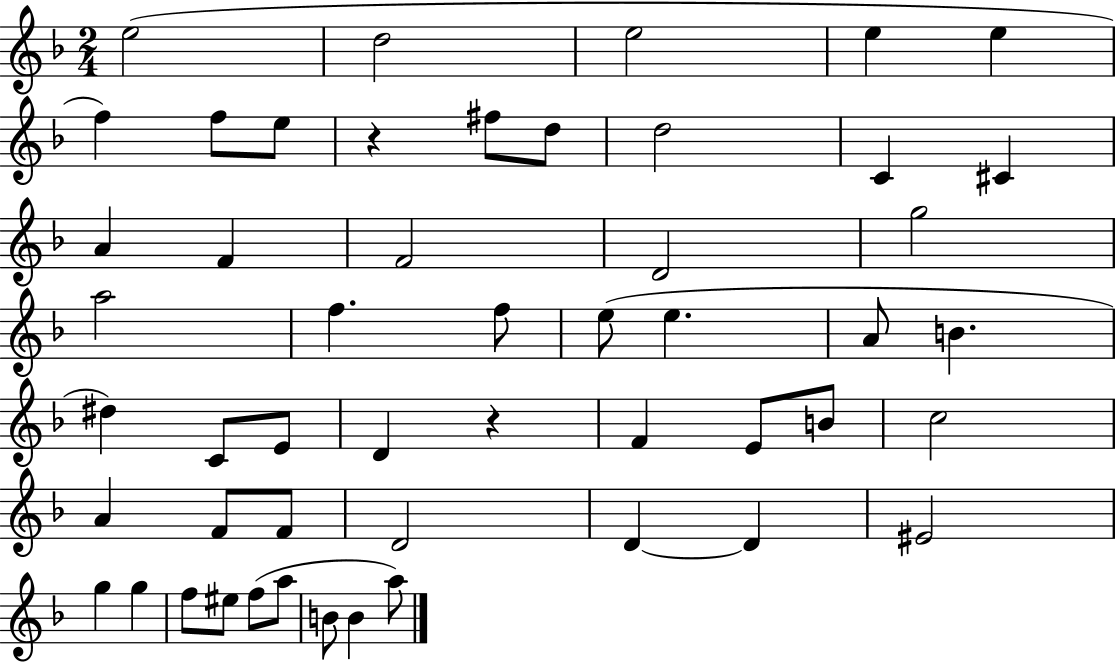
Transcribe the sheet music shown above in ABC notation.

X:1
T:
M:2/4
L:1/8
K:F
(e4 | d4 | e4 | e2 e2 |
f2) f e | z2 ^f d | d4 | C2 ^C2 |
A2 F2 | F4 | D4 | g4 |
a4 | f3 f | (e e3 | A =B3 |
^d2) C E | D2 z2 | F2 E =B | c4 |
A2 F F | D4 | D2- D2 | ^E4 |
g2 g2 | f ^e (f a | =B =B2 a) |]